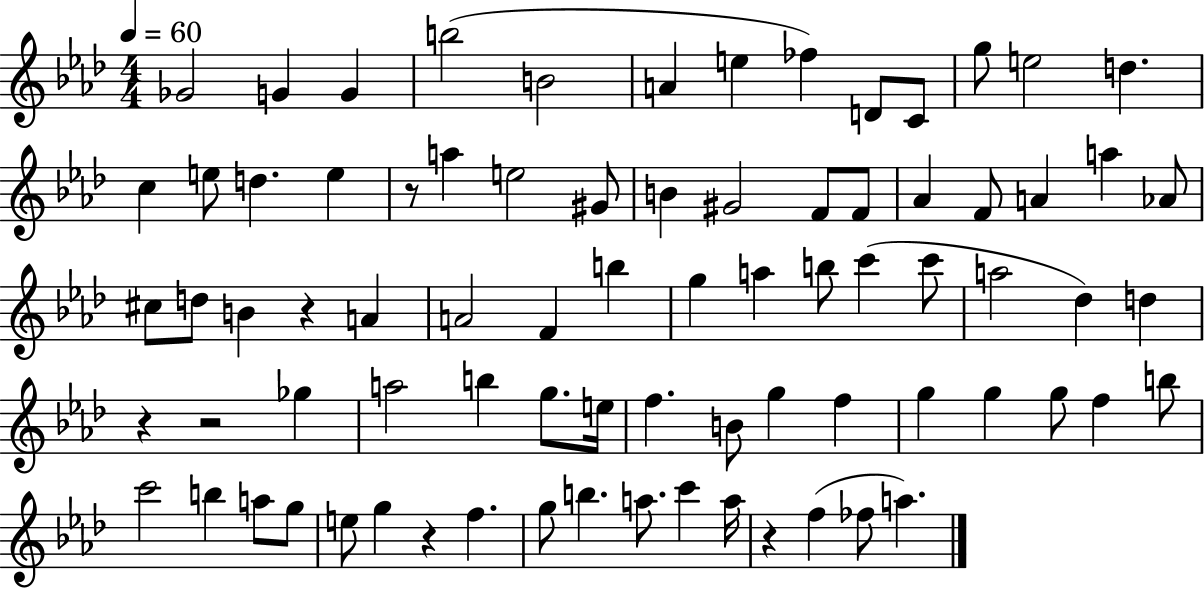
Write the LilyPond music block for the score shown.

{
  \clef treble
  \numericTimeSignature
  \time 4/4
  \key aes \major
  \tempo 4 = 60
  ges'2 g'4 g'4 | b''2( b'2 | a'4 e''4 fes''4) d'8 c'8 | g''8 e''2 d''4. | \break c''4 e''8 d''4. e''4 | r8 a''4 e''2 gis'8 | b'4 gis'2 f'8 f'8 | aes'4 f'8 a'4 a''4 aes'8 | \break cis''8 d''8 b'4 r4 a'4 | a'2 f'4 b''4 | g''4 a''4 b''8 c'''4( c'''8 | a''2 des''4) d''4 | \break r4 r2 ges''4 | a''2 b''4 g''8. e''16 | f''4. b'8 g''4 f''4 | g''4 g''4 g''8 f''4 b''8 | \break c'''2 b''4 a''8 g''8 | e''8 g''4 r4 f''4. | g''8 b''4. a''8. c'''4 a''16 | r4 f''4( fes''8 a''4.) | \break \bar "|."
}